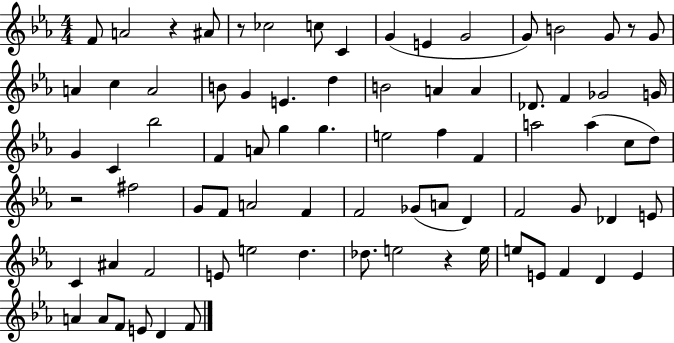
{
  \clef treble
  \numericTimeSignature
  \time 4/4
  \key ees \major
  f'8 a'2 r4 ais'8 | r8 ces''2 c''8 c'4 | g'4( e'4 g'2 | g'8) b'2 g'8 r8 g'8 | \break a'4 c''4 a'2 | b'8 g'4 e'4. d''4 | b'2 a'4 a'4 | des'8. f'4 ges'2 g'16 | \break g'4 c'4 bes''2 | f'4 a'8 g''4 g''4. | e''2 f''4 f'4 | a''2 a''4( c''8 d''8) | \break r2 fis''2 | g'8 f'8 a'2 f'4 | f'2 ges'8( a'8 d'4) | f'2 g'8 des'4 e'8 | \break c'4 ais'4 f'2 | e'8 e''2 d''4. | des''8. e''2 r4 e''16 | e''8 e'8 f'4 d'4 e'4 | \break a'4 a'8 f'8 e'8 d'4 f'8 | \bar "|."
}